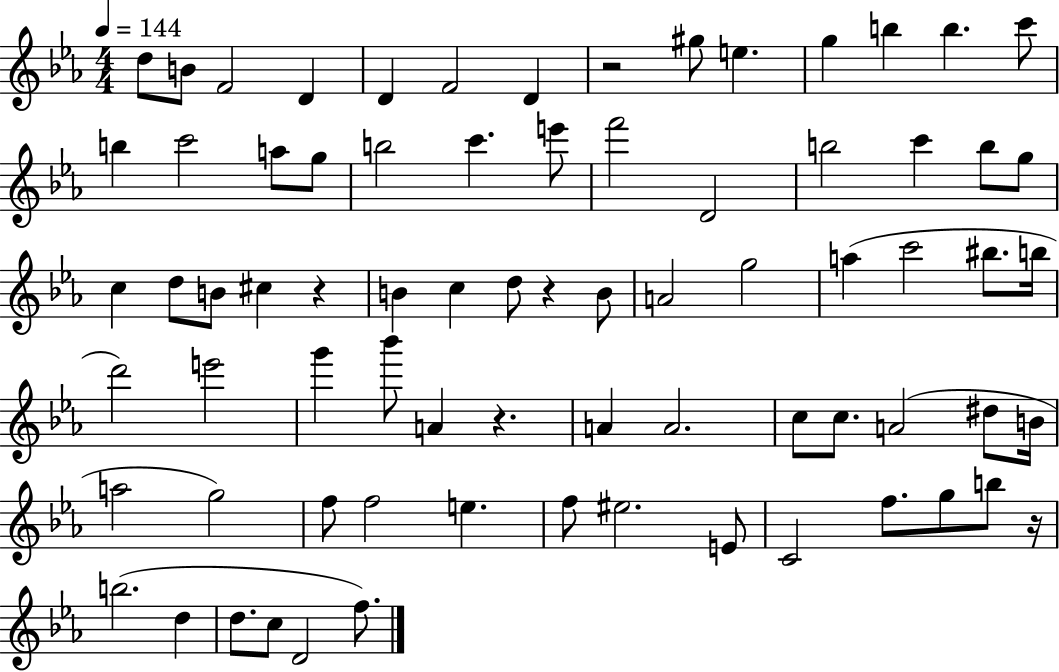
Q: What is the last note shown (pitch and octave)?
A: F5